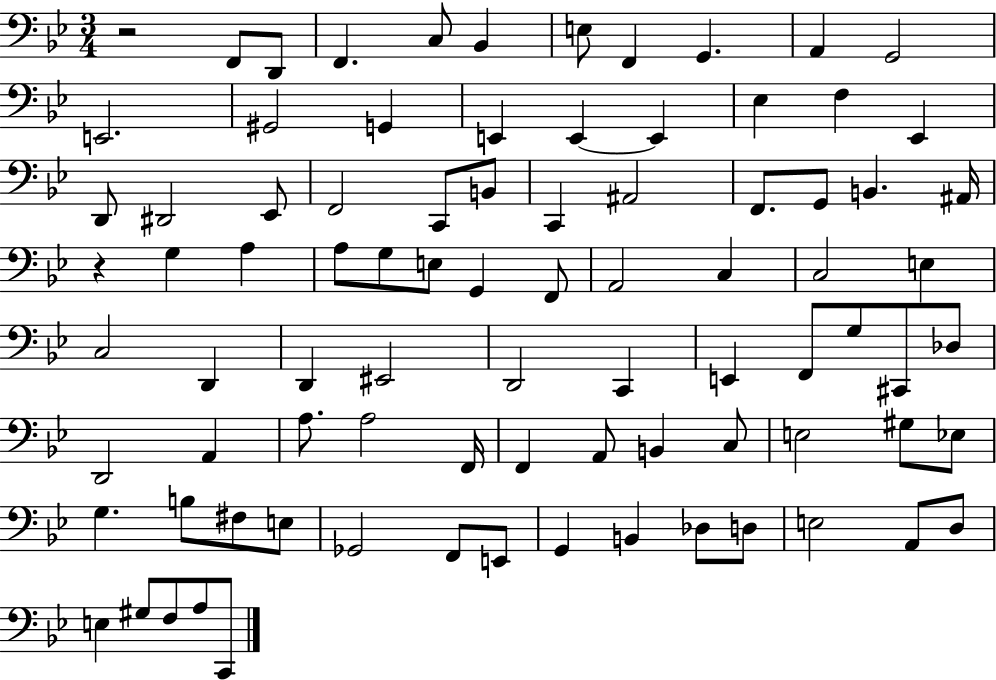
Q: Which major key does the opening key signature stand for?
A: Bb major